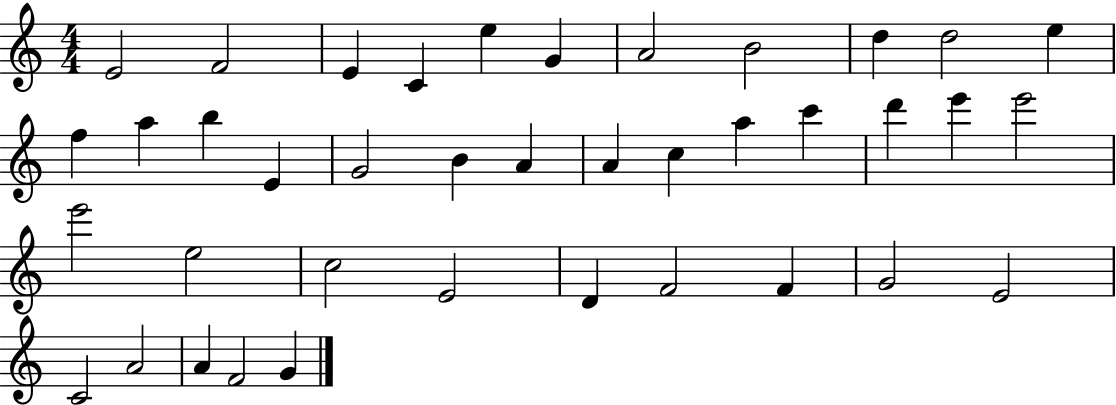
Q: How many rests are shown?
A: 0